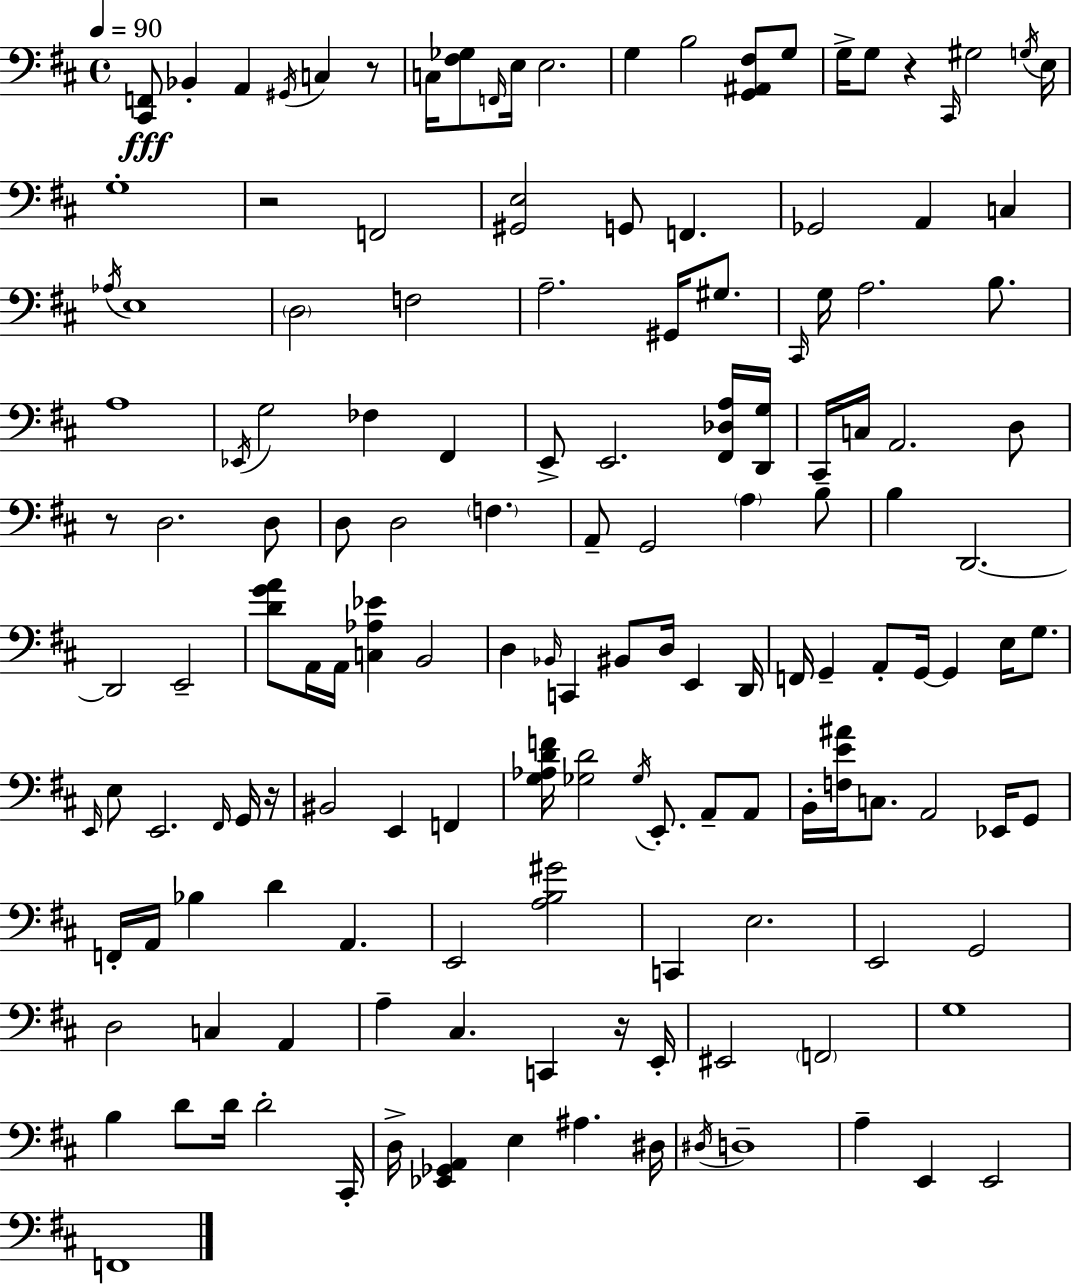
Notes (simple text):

[C#2,F2]/e Bb2/q A2/q {G#2/s} C3/q R/e C3/s [F#3,Gb3]/e {F2/s} E3/s E3/h. G3/q B3/h [G2,A#2,F#3]/e G3/e G3/s G3/e R/q {C#2/s} G#3/h {G3/s} E3/s G3/w R/h F2/h [G#2,E3]/h G2/e F2/q. Gb2/h A2/q C3/q {Ab3/s} E3/w D3/h F3/h A3/h. G#2/s G#3/e. {C#2/s} G3/s A3/h. B3/e. A3/w {Eb2/s} G3/h Fb3/q F#2/q E2/e E2/h. [F#2,Db3,A3]/s [D2,G3]/s C#2/s C3/s A2/h. D3/e R/e D3/h. D3/e D3/e D3/h F3/q. A2/e G2/h A3/q B3/e B3/q D2/h. D2/h E2/h [D4,G4,A4]/e A2/s A2/s [C3,Ab3,Eb4]/q B2/h D3/q {Bb2/s} C2/q B#2/e D3/s E2/q D2/s F2/s G2/q A2/e G2/s G2/q E3/s G3/e. {E2/s} E3/e E2/h. {F#2/s} G2/s R/s B#2/h E2/q F2/q [G3,Ab3,D4,F4]/s [Gb3,D4]/h {Gb3/s} E2/e. A2/e A2/e B2/s [F3,E4,A#4]/s C3/e. A2/h Eb2/s G2/e F2/s A2/s Bb3/q D4/q A2/q. E2/h [A3,B3,G#4]/h C2/q E3/h. E2/h G2/h D3/h C3/q A2/q A3/q C#3/q. C2/q R/s E2/s E#2/h F2/h G3/w B3/q D4/e D4/s D4/h C#2/s D3/s [Eb2,Gb2,A2]/q E3/q A#3/q. D#3/s {D#3/s} D3/w A3/q E2/q E2/h F2/w